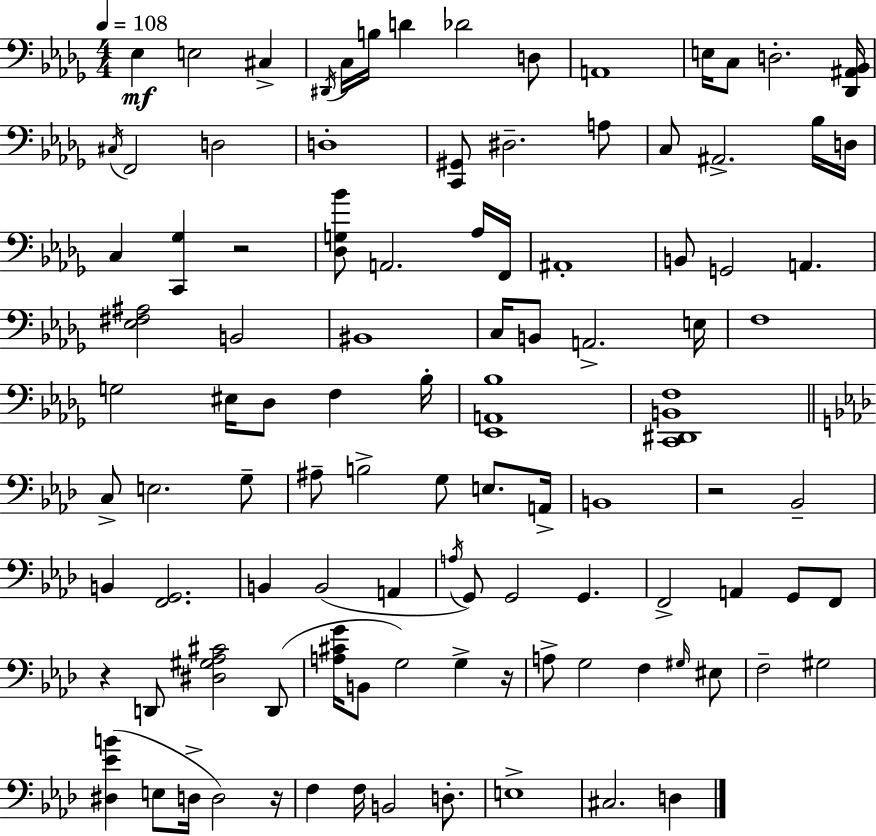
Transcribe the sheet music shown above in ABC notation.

X:1
T:
M:4/4
L:1/8
Q:1/4=108
K:Bbm clef=bass
!mf!E,2 =E,4 !accent!^C,2 | {/^D,,/2} C,/2 =B,/2 =D2 _D4 =D, | =A,,8 | =E,/2 C, .=D,6 [_D,,^A,,B,,]/2 |
{/^C,/2} F,,4 =D,4 | .=D,8 | [C,,^G,,] !tenuto!^D,6 =A, | C, !accent!^A,,6 B,/2 =D,/2 |
C,2 [C,,G,]2 z4 | [D,=G,B] =A,,6 _A,/2 F,,/2 | .^A,,8 | =B,, =G,,4 =A,,3 |
[E,^F,^A,]4 =B,,4 | ^B,,8 | C,/2 =B,, !accent!=A,,6 =E,/2 | F,8 |
=G,4 ^E,/2 D, F,2 .B,/2 | [E,,=A,,B,]8 | [C,,^D,,=B,,F,]8 ||
K:Ab clef=bass
!accent!C, =E,6 !tenuto!G, | !tenuto!^A, !accent!=B,4 G, =E,3/2 !accent!=A,,/2 | =B,,8 | z4 !tenuto!B,,4 |
=B,,2 [F,,G,,]6 | =B,,2 (=B,,4 =A,,2 | {/=A,/2} G,,) G,,4 G,,3 | !accent!F,,4 =A,,2 G,, F,, |
z2 =D,, [^D,^G,A,^C]4 (=D,, | [=A,^CG]/2 =B,, G,4) !accent!G,2 z/2 | !accent!=A, G,4 F,2 {^G,/2} ^E, | !tenuto!F,4 ^G,4 |
([^D,E=B]2 =E, !accent!=D,/2 =D,4) z/2 | F,2 F,/2 =B,,4 .=D,3/2 | !accent!=E,8 | ^C,6 =D,2 |]